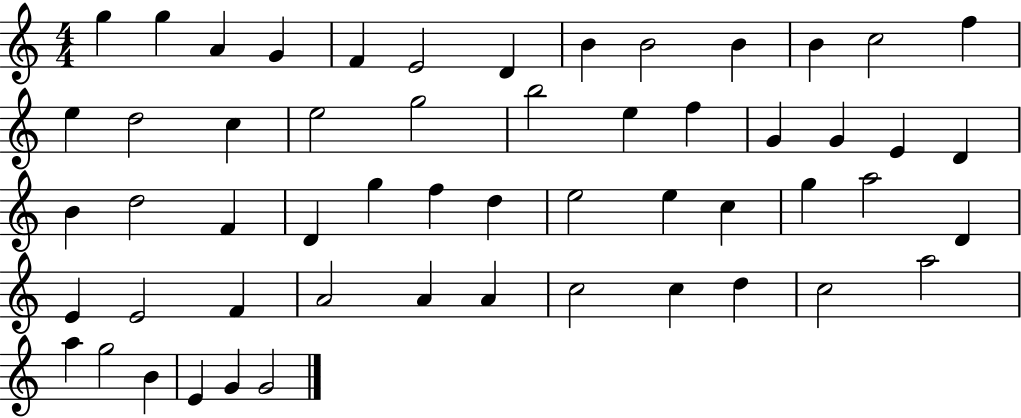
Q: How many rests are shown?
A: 0